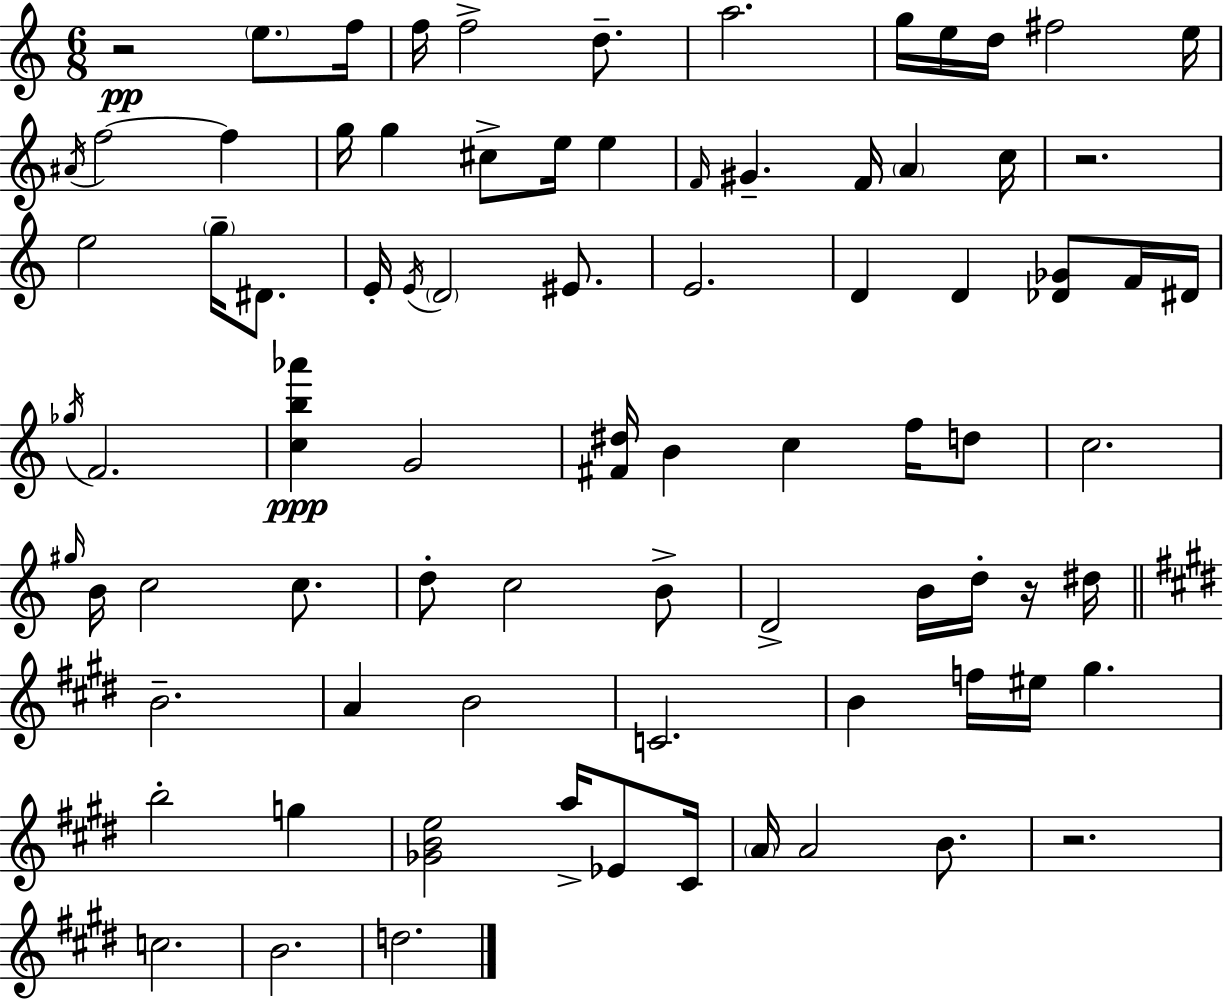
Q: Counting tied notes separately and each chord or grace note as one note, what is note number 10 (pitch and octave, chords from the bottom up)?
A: F#5